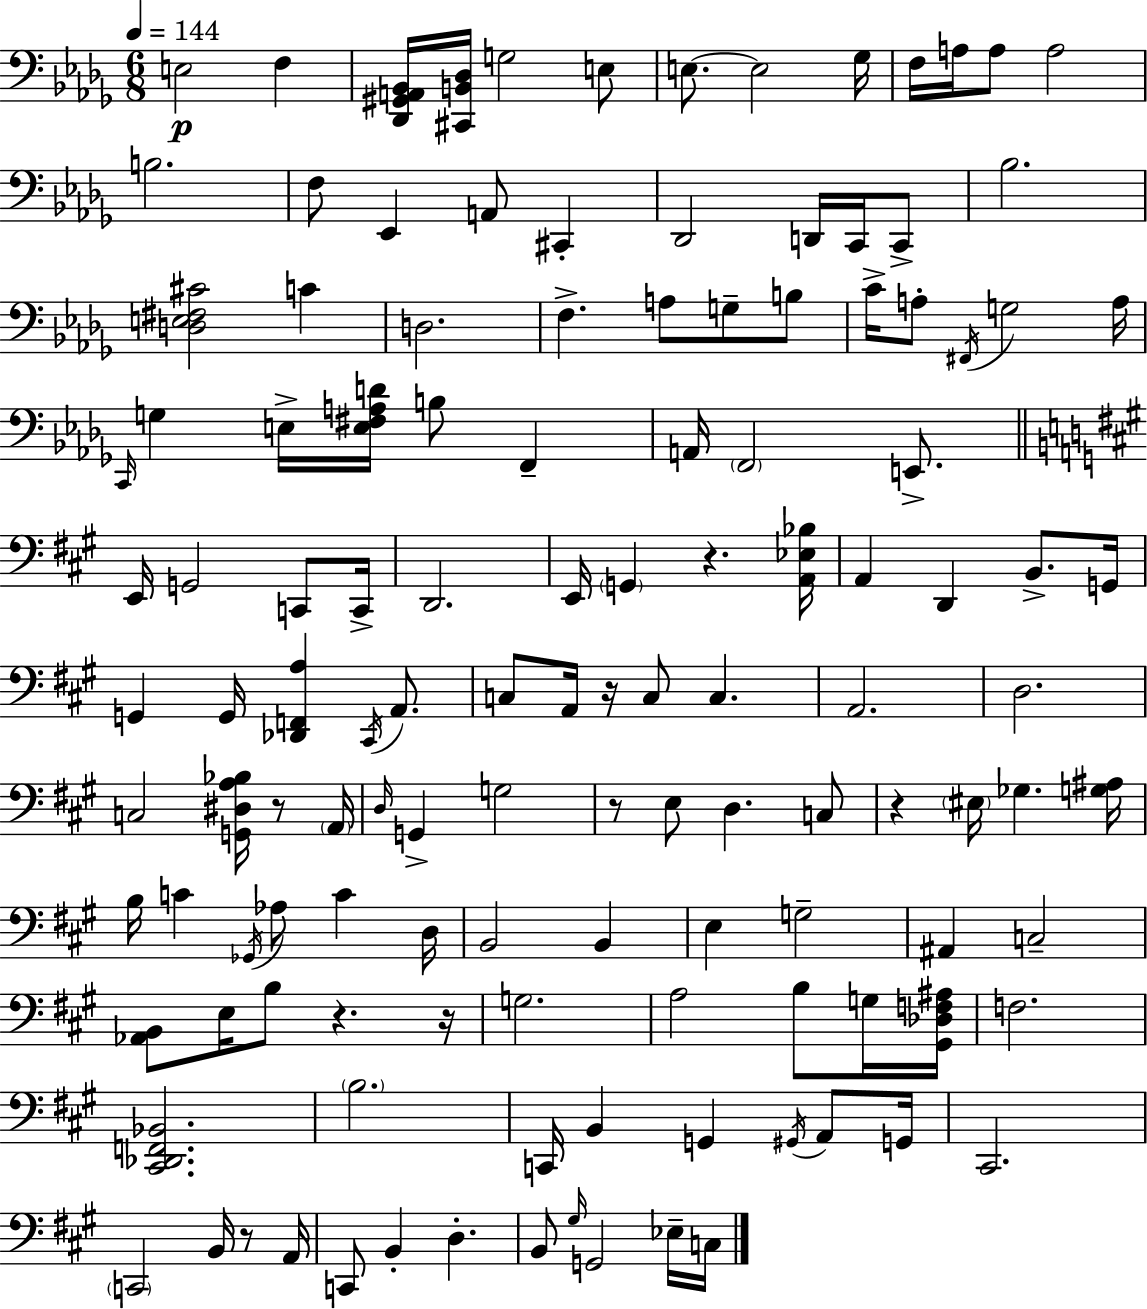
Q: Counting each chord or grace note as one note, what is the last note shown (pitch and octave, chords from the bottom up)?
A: C3